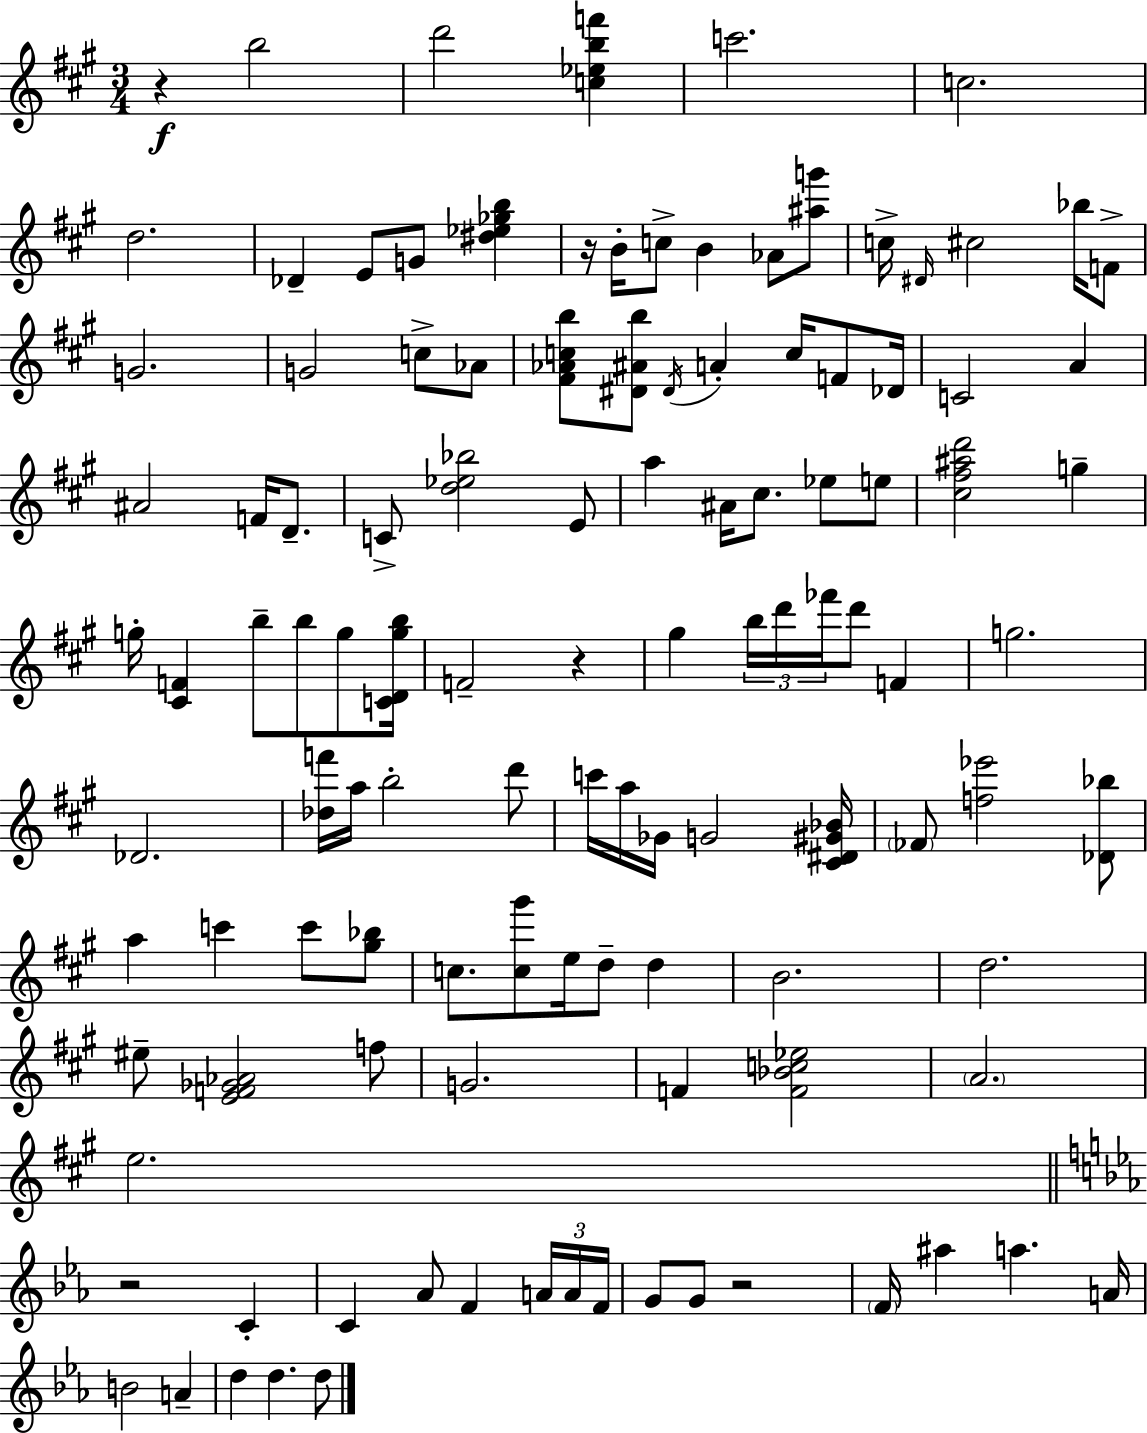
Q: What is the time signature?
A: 3/4